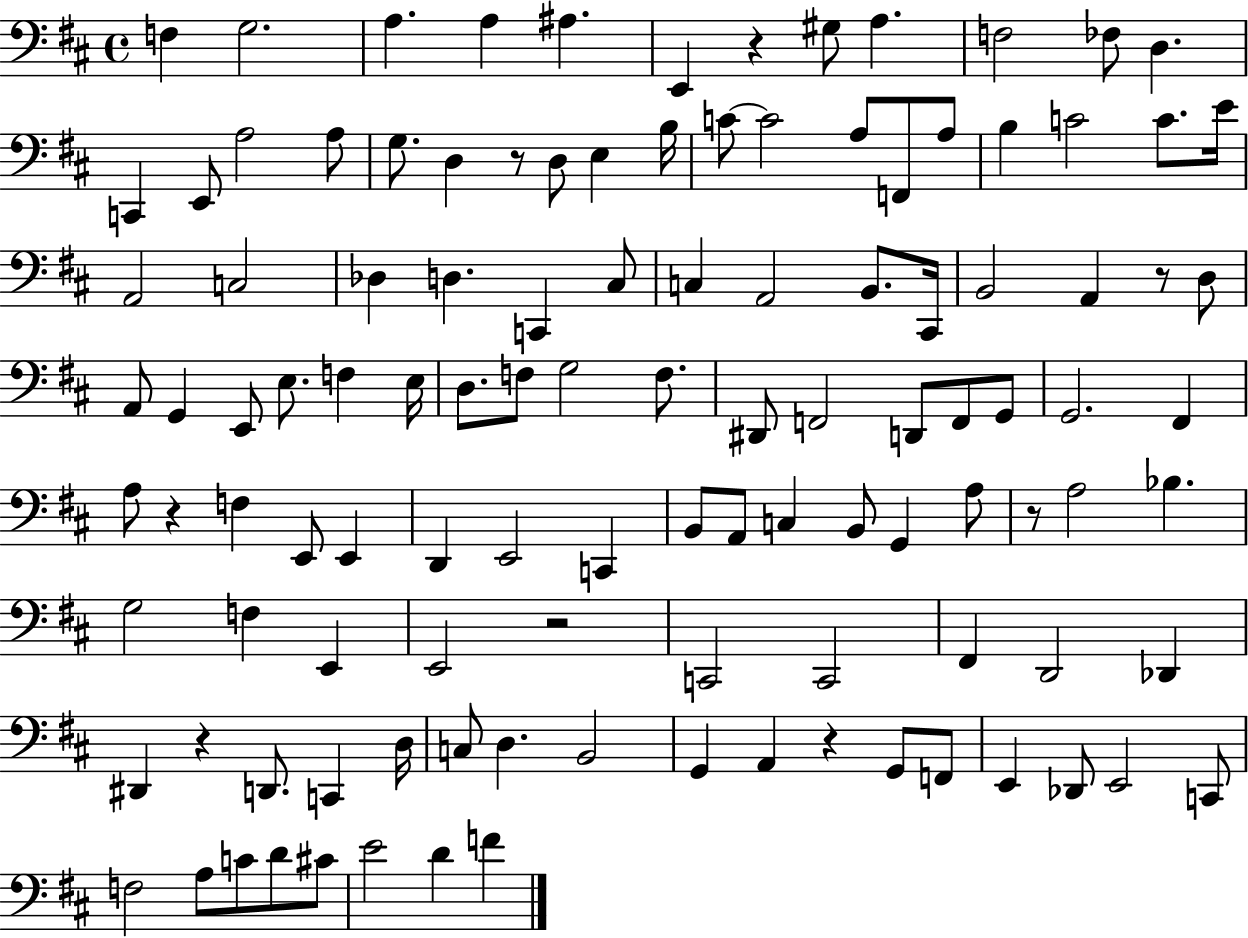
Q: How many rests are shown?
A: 8